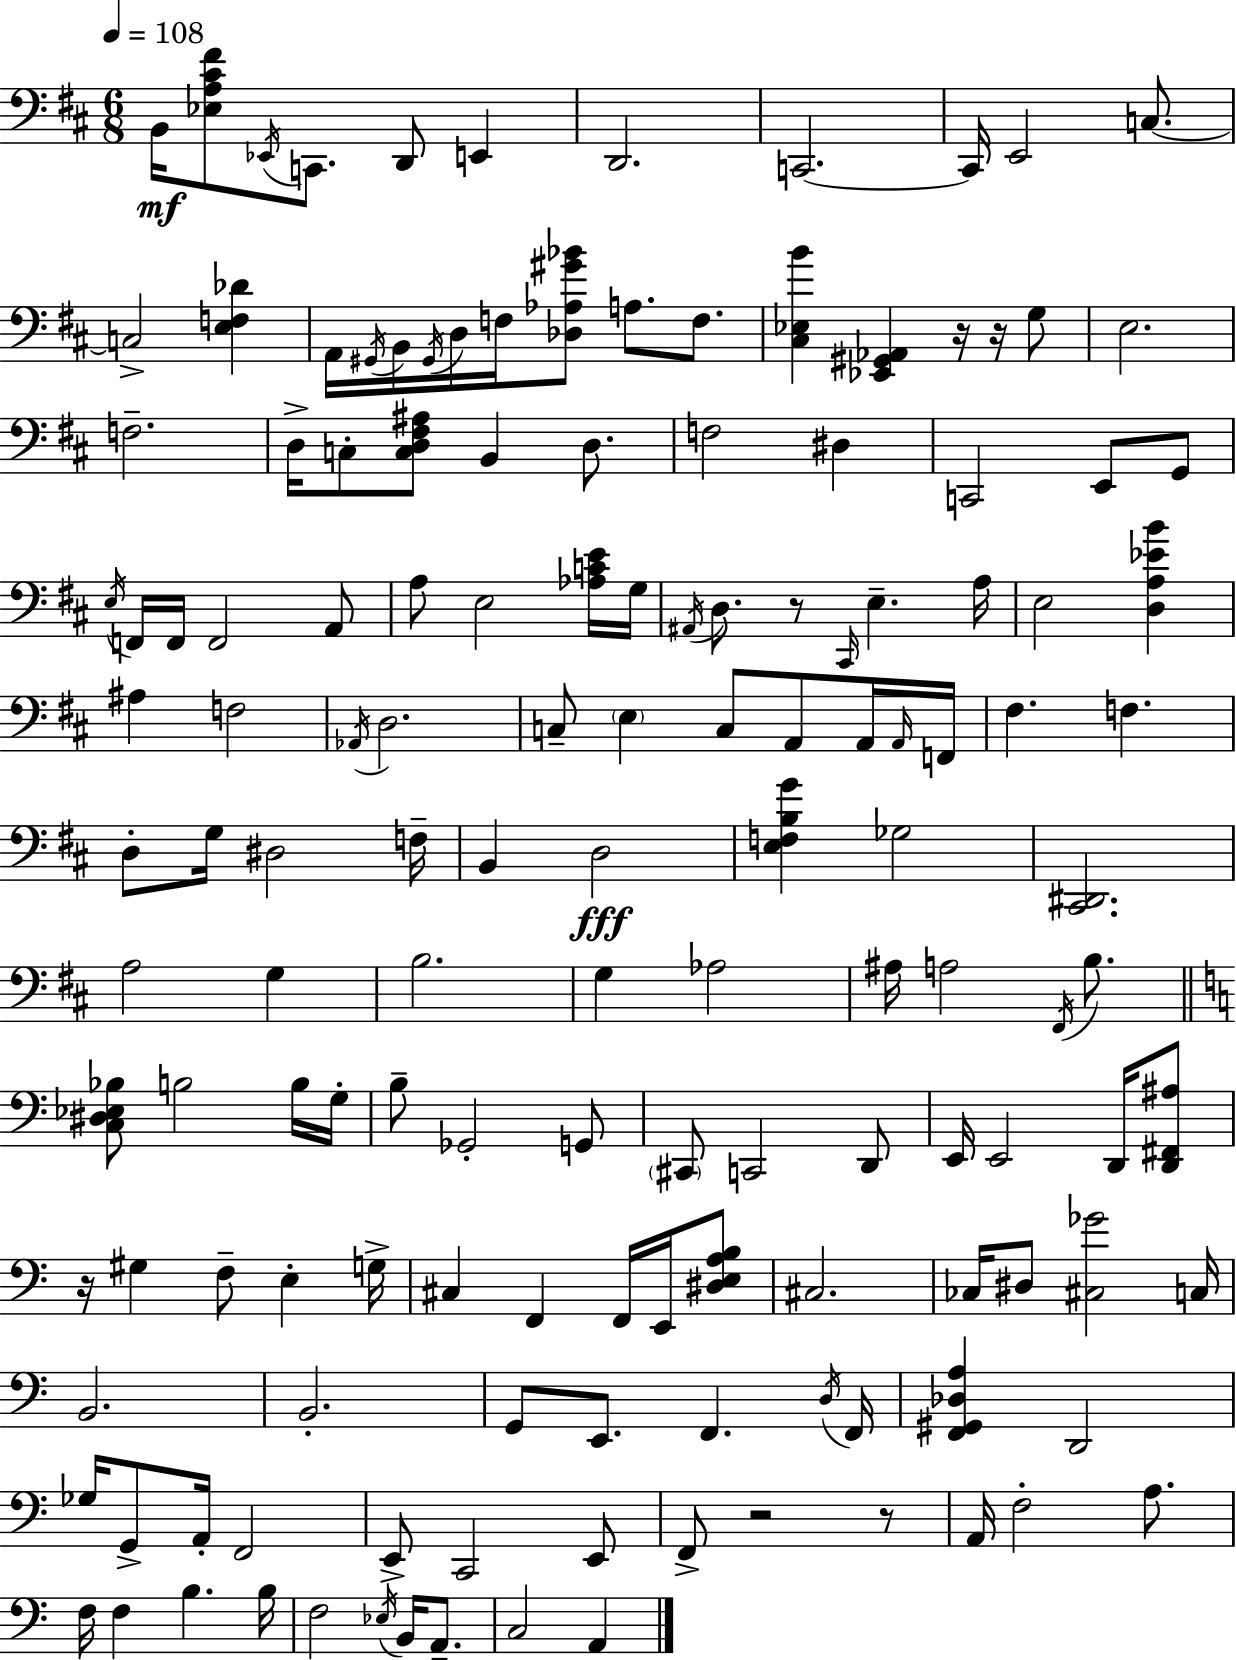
X:1
T:
M:6/8
L:1/8
Q:1/4=108
K:D clef=bass
!mf!B,,/2 [_E,A,CF] {/_E,,/2} =C,,3/2 D,, =E,,2 | D,,6 | =C,,6- | =C,,/2 E,,4 =C,3/2- |
!accent!=C,4 [E,=F,_D]2 | A,,/2 {/^G,,/2} B,,/2 {/^G,,/2} D,/2 =F,/2 [_D,_A,^G_B] =A,3/2 =F,3/2 | [C,_E,B]2 [_E,,^G,,_A,,]2 z/2 z/2 =G, | E,6 |
!tenuto!=F,6 | !accent!D,/2 .=C, [=C,D,F,^A,] B,,2 D,3/2 | =F,4 ^D,2 | =C,,4 E,, G,, |
{/E,/2} =F,,/2 =F,,/2 =F,,4 A,, | A, E,4 [_A,=CE]/2 G,/2 | {/^A,,/2} D,3/2 z {C,,/2} !tenuto!E,3 =A,/2 | E,4 [D,A,_EB]2 |
^A,2 =F,4 | {/_A,,/2} D,6 | !tenuto!=C, E,2 =C, A,, A,,/2 {A,,/2} =F,,/2 | F,3 =F,3 |
.D, G,/2 ^D,4 !tenuto!=F,/2 | B,,2 !fff!D,4 | [E,=F,B,G]2 _G,4 | [C,,^D,,]6 |
A,4 G,2 | B,6 | G,2 _A,4 | ^A,/2 =A,4 {/F,,/2} B,3/2 ||
K:C clef=bass
[C,^D,_E,_B,] =B,4 =B,/2 .G,/2 | !tenuto!B, ._G,,4 =G,, | ^C,, =C,,4 D,, | E,,/2 E,,4 D,,/2 [D,,^F,,^A,] |
z/2 ^G,2 !tenuto!F, .E,2 !accent!=G,/2 | ^C,2 F,,2 F,,/2 E,,/2 [^D,E,A,B,] | ^C,6 | _C,/2 ^D, [^C,_G]4 =C,/2 |
B,,6 | .B,,6 | G,, E,,3/2 F,,3 {/D,/2} F,,/2 | [F,,^G,,_D,A,]2 =D,,4 |
_G,/2 !accent!=G,, .A,,/2 F,,4 | !accent!E,, C,,4 E,, | !accent!F,, z4 z | A,,/2 .F,4 A,3/2 |
F,/2 F,2 B,3 B,/2 | F,4 {/_E,/2} B,,/2 !tenuto!A,,3/2 | C,4 A,,2 |]